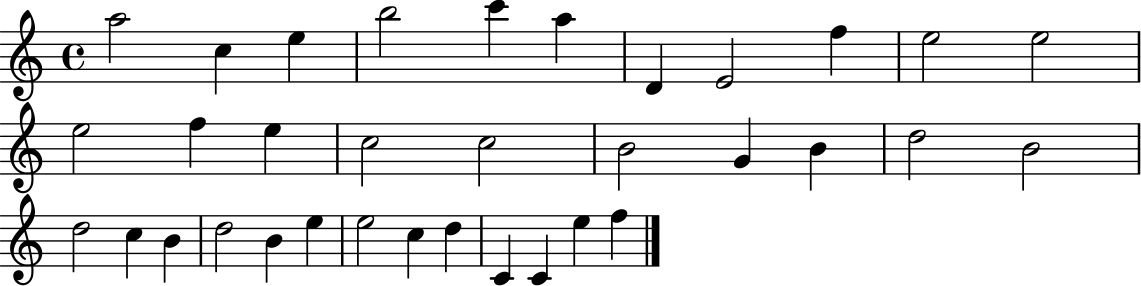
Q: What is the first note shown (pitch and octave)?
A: A5